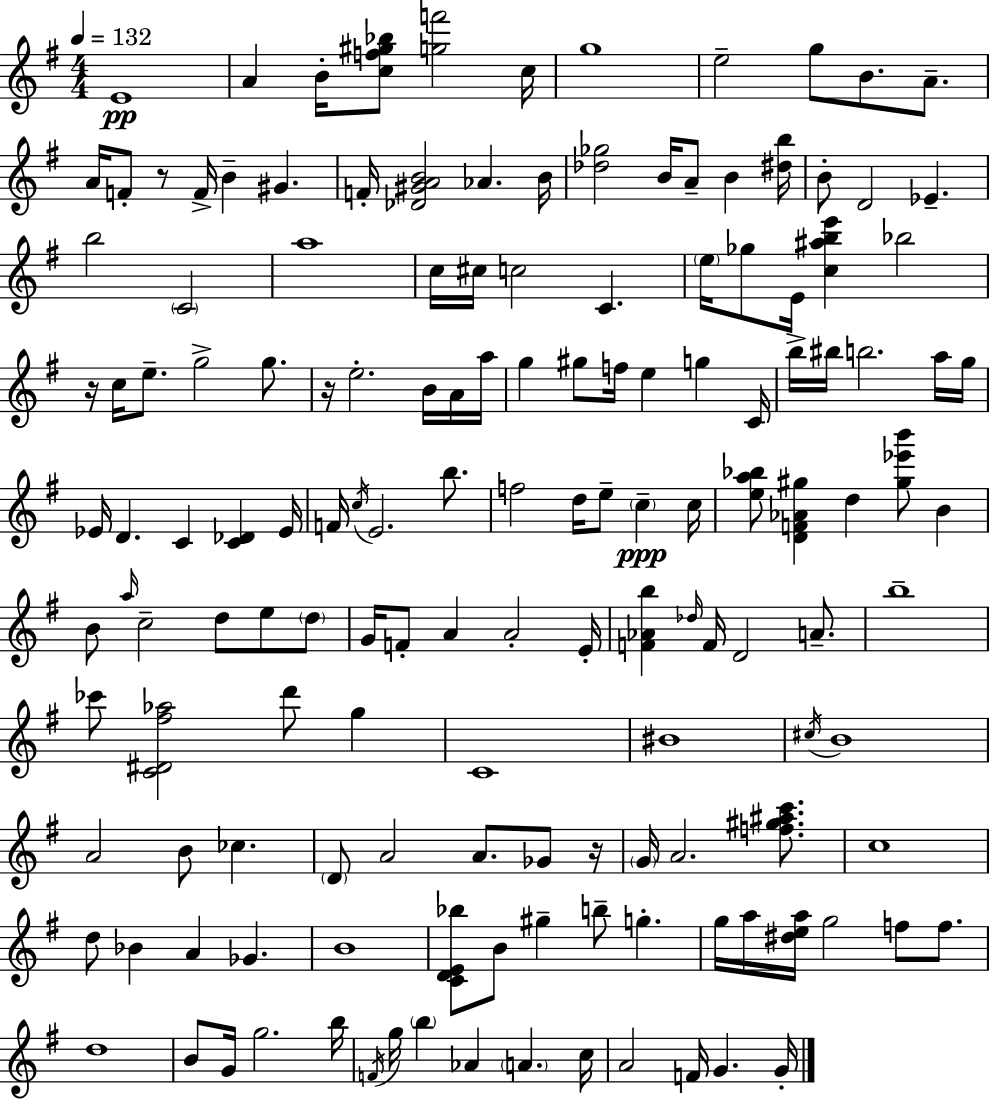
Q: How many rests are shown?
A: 4